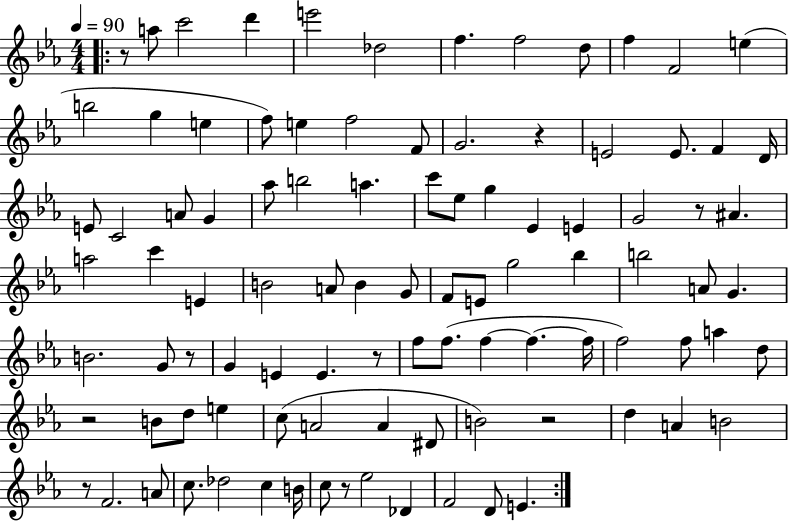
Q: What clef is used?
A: treble